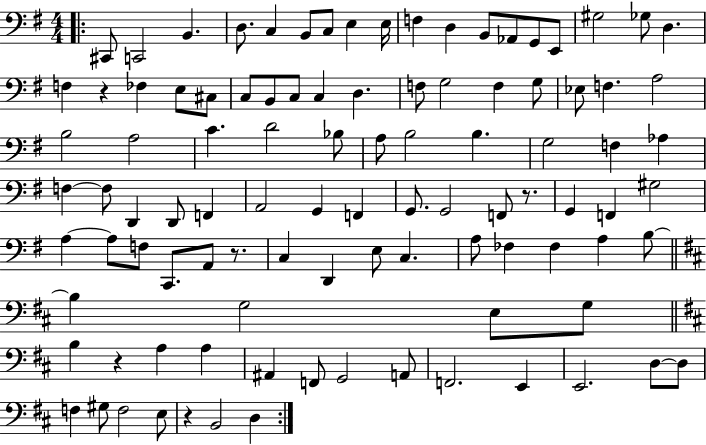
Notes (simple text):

C#2/e C2/h B2/q. D3/e. C3/q B2/e C3/e E3/q E3/s F3/q D3/q B2/e Ab2/e G2/e E2/e G#3/h Gb3/e D3/q. F3/q R/q Fb3/q E3/e C#3/e C3/e B2/e C3/e C3/q D3/q. F3/e G3/h F3/q G3/e Eb3/e F3/q. A3/h B3/h A3/h C4/q. D4/h Bb3/e A3/e B3/h B3/q. G3/h F3/q Ab3/q F3/q F3/e D2/q D2/e F2/q A2/h G2/q F2/q G2/e. G2/h F2/e R/e. G2/q F2/q G#3/h A3/q A3/e F3/e C2/e. A2/e R/e. C3/q D2/q E3/e C3/q. A3/e Fb3/q Fb3/q A3/q B3/e B3/q G3/h E3/e G3/e B3/q R/q A3/q A3/q A#2/q F2/e G2/h A2/e F2/h. E2/q E2/h. D3/e D3/e F3/q G#3/e F3/h E3/e R/q B2/h D3/q